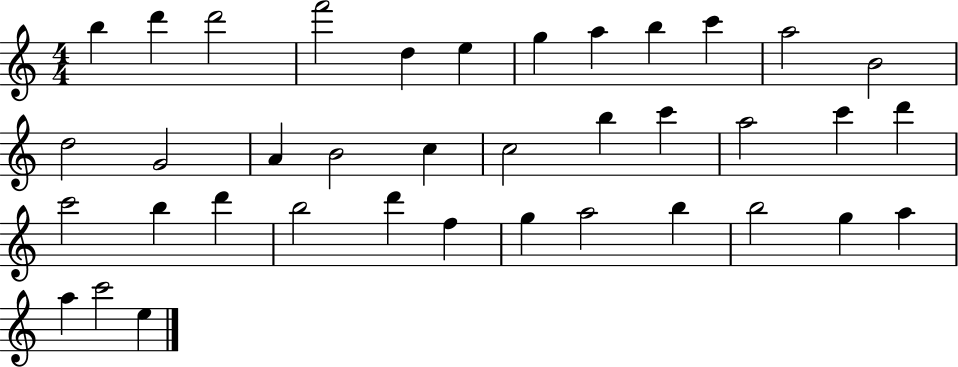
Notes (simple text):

B5/q D6/q D6/h F6/h D5/q E5/q G5/q A5/q B5/q C6/q A5/h B4/h D5/h G4/h A4/q B4/h C5/q C5/h B5/q C6/q A5/h C6/q D6/q C6/h B5/q D6/q B5/h D6/q F5/q G5/q A5/h B5/q B5/h G5/q A5/q A5/q C6/h E5/q